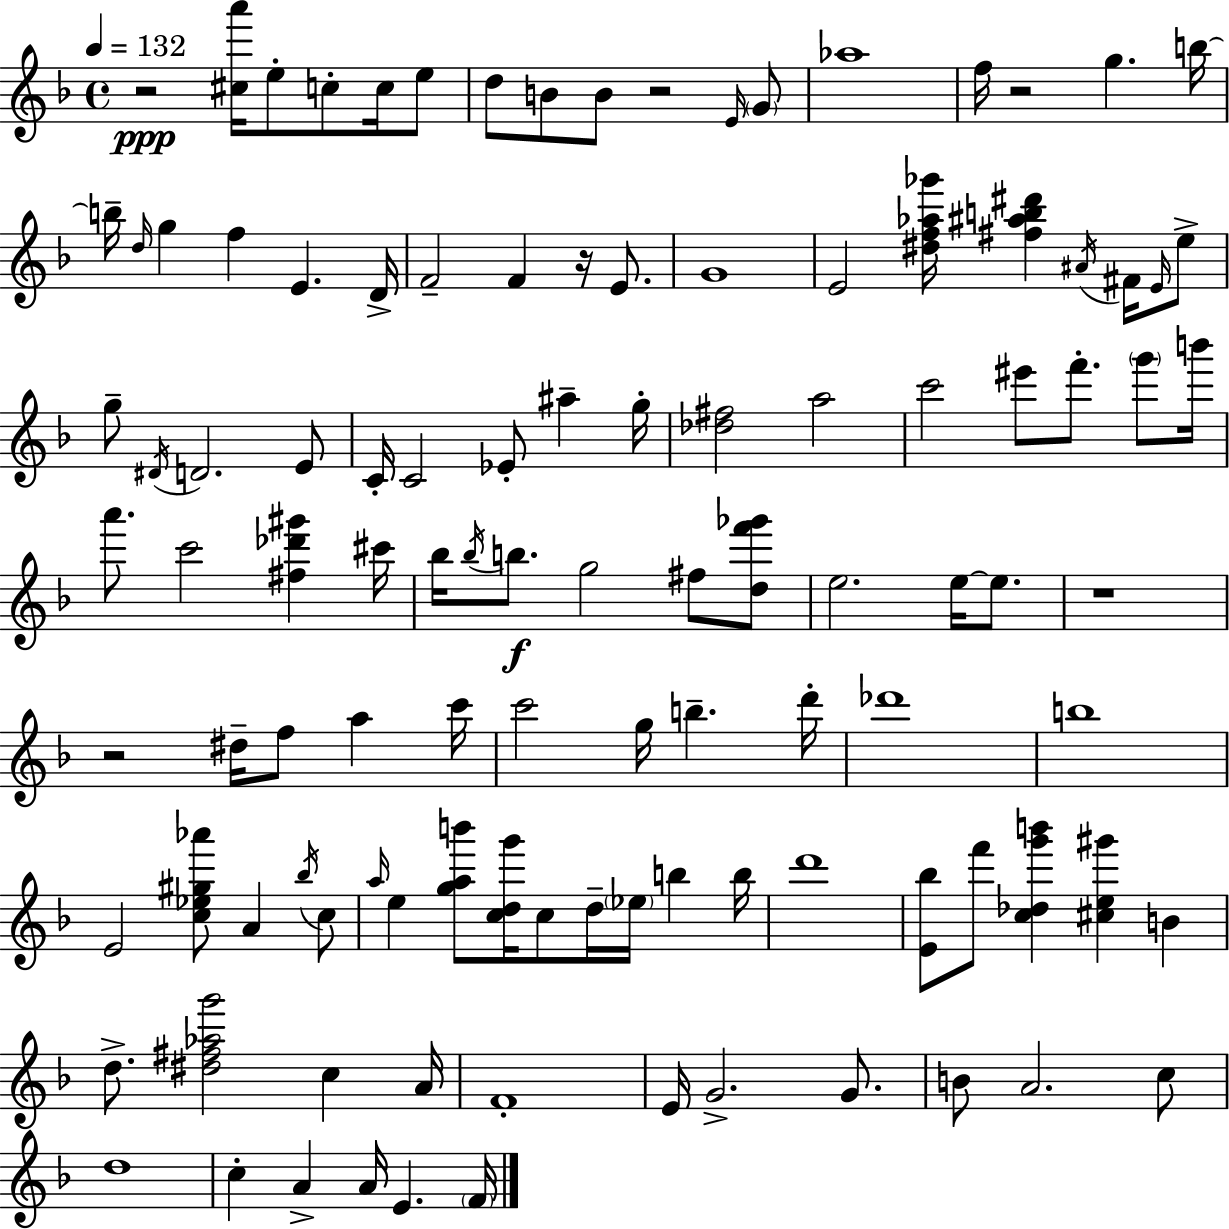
{
  \clef treble
  \time 4/4
  \defaultTimeSignature
  \key f \major
  \tempo 4 = 132
  r2\ppp <cis'' a'''>16 e''8-. c''8-. c''16 e''8 | d''8 b'8 b'8 r2 \grace { e'16 } \parenthesize g'8 | aes''1 | f''16 r2 g''4. b''16~ | \break b''16-- \grace { d''16 } g''4 f''4 e'4. d'16-> | f'2-- f'4 r16 e'8. | g'1 | e'2 <dis'' f'' aes'' ges'''>16 <fis'' ais'' b'' dis'''>4 \acciaccatura { ais'16 } fis'16 \grace { e'16 } e''8-> | \break g''8-- \acciaccatura { dis'16 } d'2. e'8 | c'16-. c'2 ees'8-. ais''4-- g''16-. | <des'' fis''>2 a''2 | c'''2 eis'''8 f'''8.-. \parenthesize g'''8 b'''16 | \break a'''8. c'''2 <fis'' des''' gis'''>4 cis'''16 | bes''16 \acciaccatura { bes''16 }\f b''8. g''2 fis''8 <d'' f''' ges'''>8 | e''2. e''16~ e''8. | r1 | \break r2 dis''16-- f''8 a''4 c'''16 | c'''2 g''16 b''4.-- d'''16-. | des'''1 | b''1 | \break e'2 <c'' ees'' gis'' aes'''>8 a'4 \acciaccatura { bes''16 } c''8 | \grace { a''16 } e''4 <g'' a'' b'''>8 <c'' d'' g'''>16 c''8 d''16-- \parenthesize ees''16 b''4 b''16 | d'''1 | <e' bes''>8 f'''8 <c'' des'' g''' b'''>4 <cis'' e'' gis'''>4 b'4 | \break d''8.-> <dis'' fis'' aes'' g'''>2 c''4 a'16 | f'1-. | e'16 g'2.-> g'8. | b'8 a'2. c''8 | \break d''1 | c''4-. a'4-> a'16 e'4. \parenthesize f'16 | \bar "|."
}